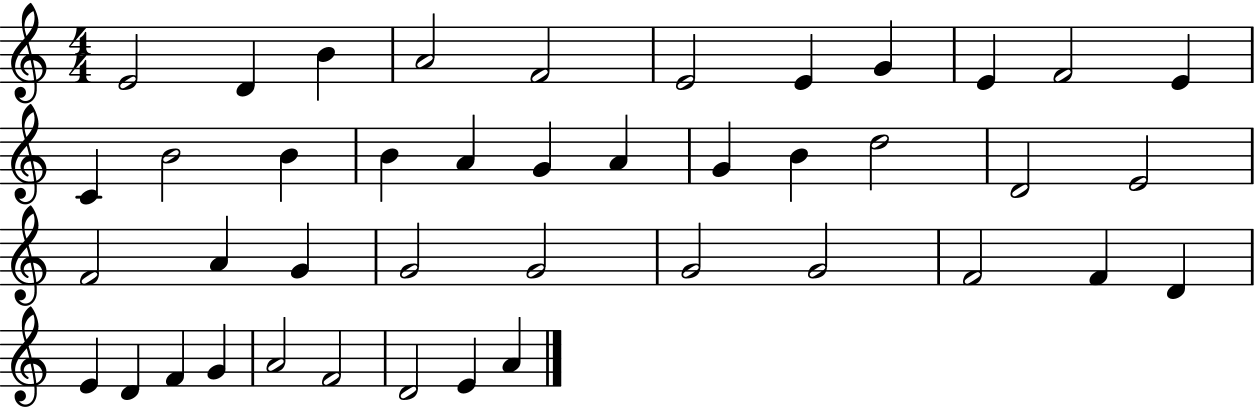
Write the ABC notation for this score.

X:1
T:
M:4/4
L:1/8
K:C
E4 D2 B2 | A4 F4 | E4 E2 G2 | E2 F4 E2 |
C2 B4 B2 | B2 A2 G2 A2 | G2 B2 d4 | D4 E4 |
F4 A2 G2 | G4 G4 | G4 G4 | F4 F2 D2 |
E2 D2 F2 G2 | A4 F4 | D4 E2 A2 |]